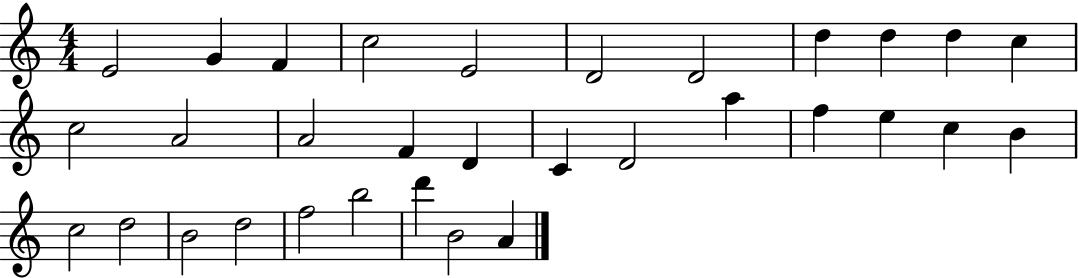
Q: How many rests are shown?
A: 0